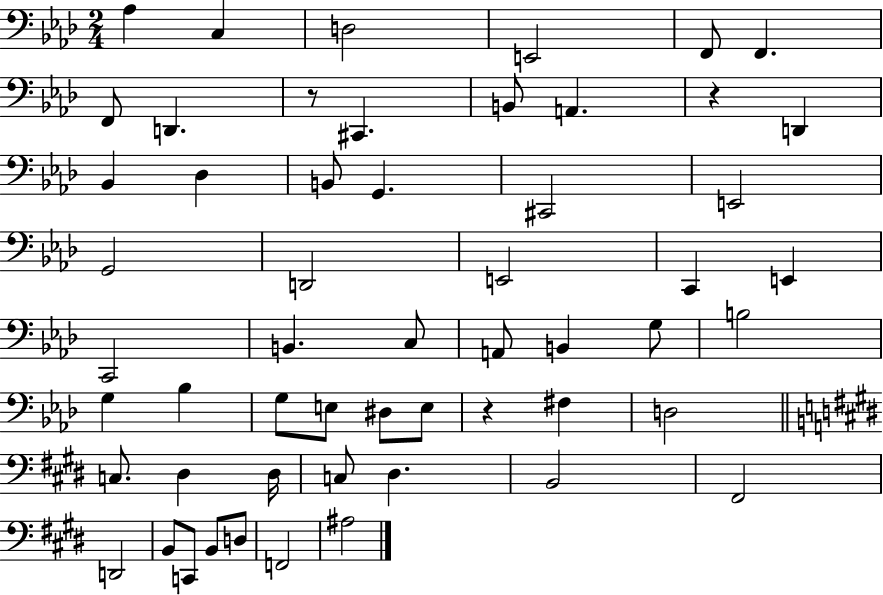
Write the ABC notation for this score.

X:1
T:
M:2/4
L:1/8
K:Ab clef=bass
A,2 C,2 | =D,4 | =E,,4 | F,, F,,3 |
F,, =D,,3 | z ^C,,3 | =B,, =A,,3 | z2 =D,,2 |
B,,2 D,2 | =B,, G,,3 | ^C,,4 | =E,,4 |
G,,4 | =D,,4 | =E,,4 | C,,2 =E,,2 |
C,,4 | =B,,3 C, | =A,, =B,,2 G, | =B,4 |
G,2 B,2 | G, =E, ^D, =E, | z2 ^F,2 | =D,4 ||
K:E clef=bass
=C,3/2 D,2 D,/2 | =C, D,3 | B,,4 | F,,4 |
=D,,4 | B,, =C,, B,, =D, | =F,,4 | ^A,4 |]